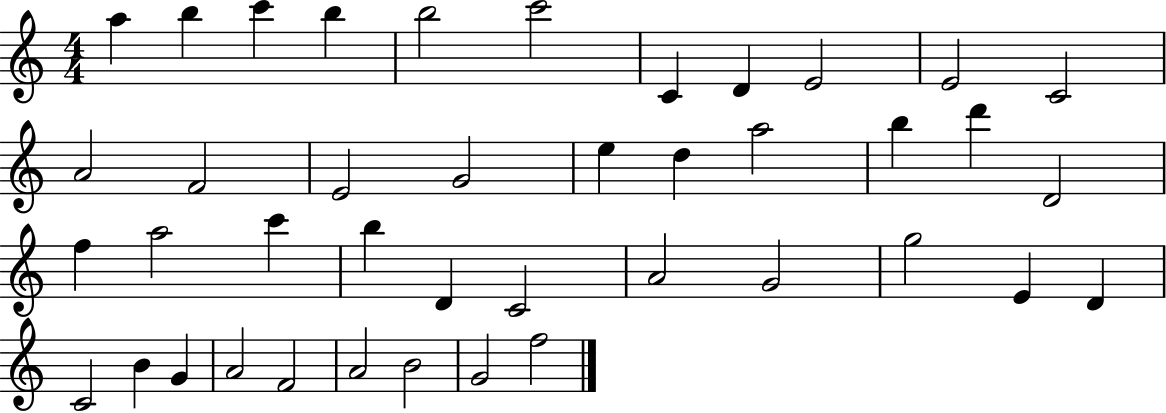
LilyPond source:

{
  \clef treble
  \numericTimeSignature
  \time 4/4
  \key c \major
  a''4 b''4 c'''4 b''4 | b''2 c'''2 | c'4 d'4 e'2 | e'2 c'2 | \break a'2 f'2 | e'2 g'2 | e''4 d''4 a''2 | b''4 d'''4 d'2 | \break f''4 a''2 c'''4 | b''4 d'4 c'2 | a'2 g'2 | g''2 e'4 d'4 | \break c'2 b'4 g'4 | a'2 f'2 | a'2 b'2 | g'2 f''2 | \break \bar "|."
}